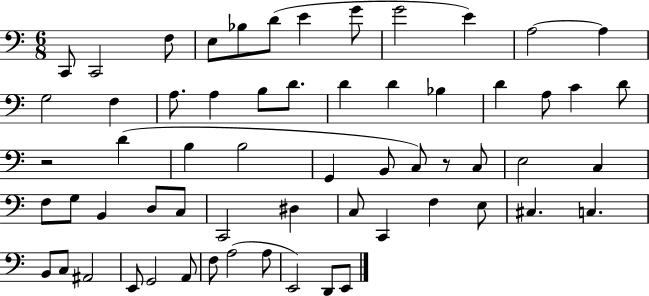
{
  \clef bass
  \numericTimeSignature
  \time 6/8
  \key c \major
  c,8 c,2 f8 | e8 bes8 d'8( e'4 g'8 | g'2 e'4) | a2~ a4 | \break g2 f4 | a8. a4 b8 d'8. | d'4 d'4 bes4 | d'4 a8 c'4 d'8 | \break r2 d'4( | b4 b2 | g,4 b,8 c8) r8 c8 | e2 c4 | \break f8 g8 b,4 d8 c8 | c,2 dis4 | c8 c,4 f4 e8 | cis4. c4. | \break b,8 c8 ais,2 | e,8 g,2 a,8 | f8 a2( a8 | e,2) d,8 e,8 | \break \bar "|."
}